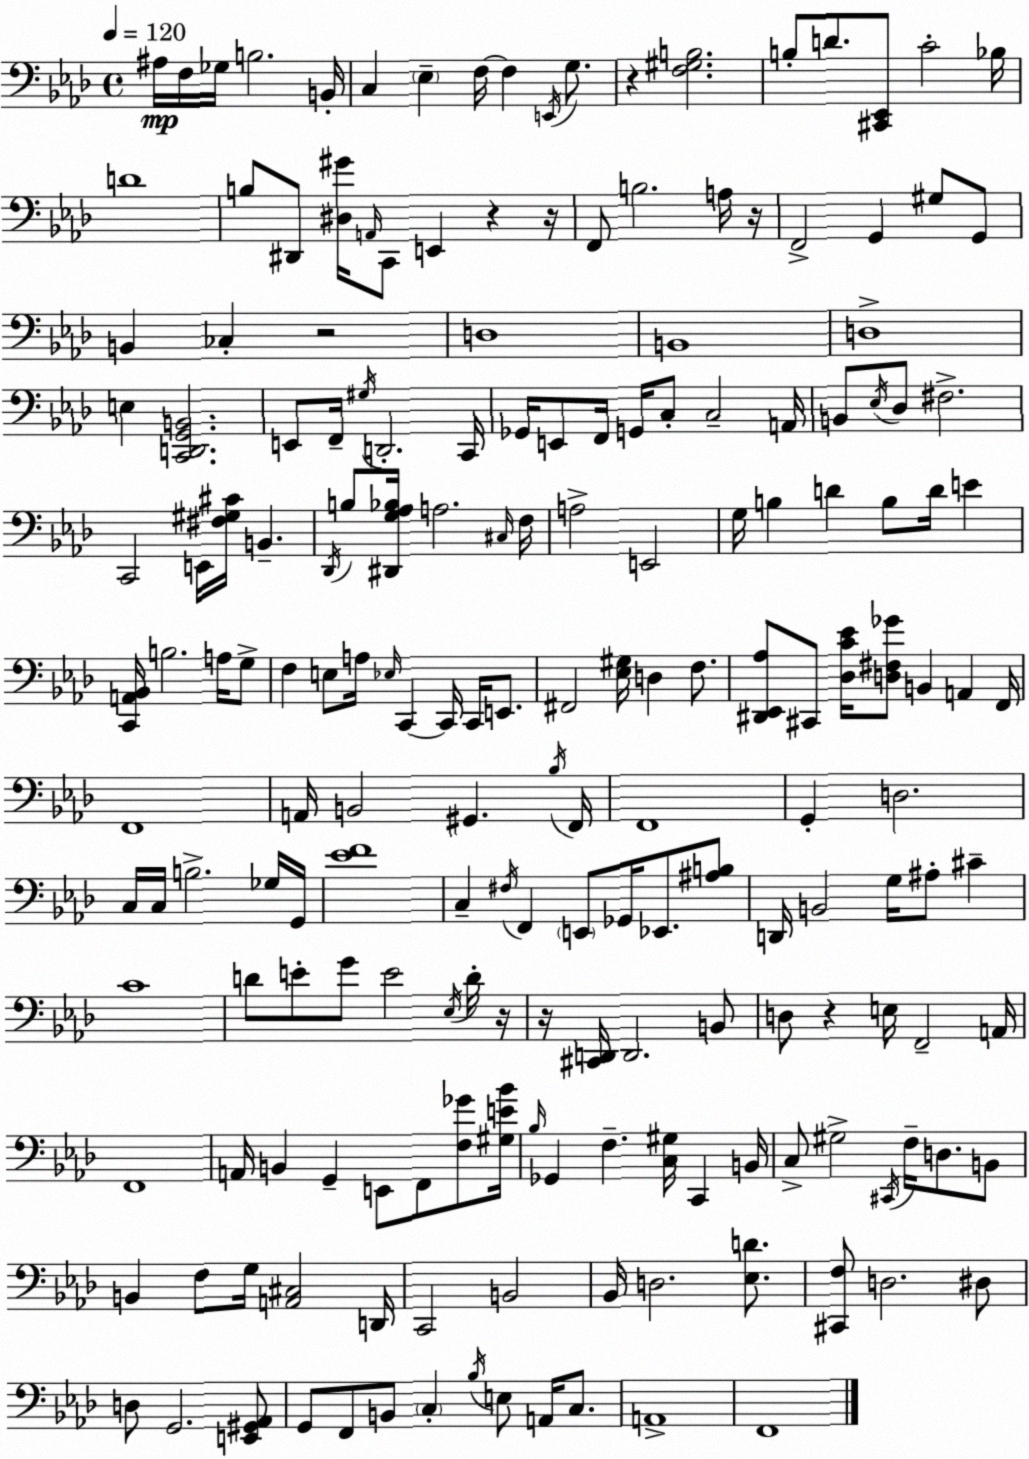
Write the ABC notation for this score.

X:1
T:
M:C
L:1/8
Q:1/4=120
K:Ab clef=bass
!mp!^A,/2 F,/2 _G,/2 =B,6 .=B,,/2 | C,2 !tenuto!E,2 F,/2- F,2 {/=E,,/2} G,3/2 | z2 [F,^G,=B,]6 | .=B, =D3/2 [^C,,E,,] .=C4 _B,/2 |
=D8 | =B, ^D,, [^D,^G]/2 {=A,,/2} C,, =E,,2 z2 z/2 | F,, =B,6 =A,/2 z/2 | !accent!F,,4 G,,2 ^G, =G,, |
=B,,2 ._C,2 z4 | =D,8 | =B,,8 | !accent!=D,8 |
=E,2 [C,,=D,,G,,=B,,]6 | =E,, !tenuto!F,,/2 {/^G,/2} .=D,,6 C,,/2 | _G,,/2 =E,, F,,/2 =G,,/2 .C, !tenuto!C,4 =A,,/2 | =B,, {/E,/2} D, !accent!^F,6 |
C,,4 =E,,/2 [^F,^G,^C]/2 !tenuto!=B,,3 | {/D,,/2} =B, [^D,,G,A,_B,]/2 =A,6 {^C,/2} F,/2 | !accent!=A,4 =E,,4 | G,/2 =B,2 =D2 =B, =D/2 =E2 |
[C,,=A,,B,,]/2 =B,6 =A,/2 !accent!G, | F,2 =E, =A,/2 {_E,/2} C,,2- C,,/2 C,,/2 =E,,3/2 | ^F,,4 [E,^G,]/2 =D,2 =F,3/2 | [^D,,E,,A,] ^C,, [_D,=CE]/2 [=D,^F,_G] =B,,2 =A,,2 =F,,/2 |
F,,8 | =A,,/2 =B,,4 ^G,,3 {/_B,/2} F,,/2 | F,,8 | .G,,2 =D,6 |
C,/2 C,/2 !accent!=B,6 _G,/2 =G,,/2 | [EF]8 | !tenuto!C,2 {/^F,/2} =F,,2 =E,, _G,,/2 _E,,3/2 [^A,=B,] | =D,,/2 =B,,4 G,/2 .^A, !tenuto!^C2 |
C8 | =D .=E G =E4 {/_E,/2} .=D/2 z/2 | z/2 [^C,,=D,,]/2 =D,,6 =B,, | =D, z2 =E,/2 !tenuto!F,,4 =A,,/2 |
F,,8 | =A,,/2 =B,,2 !tenuto!G,,2 =E,, F,, [F,_G] [^G,=E_B]/2 | {B,/2} _G,,2 !tenuto!F,3 [C,^G,]/2 C,,2 =B,,/2 | !accent!C, !accent!^G,4 {/^C,,/2} !tenuto!F,/2 =D,3/2 =B,, |
=B,,2 F, G,/2 [=A,,^C,]4 =D,,/2 | C,,4 =B,,4 | B,,/2 =D,6 [E,=D]3/2 | [^C,,F,] =D,6 ^D, |
=D, G,,6 [=E,,^G,,A,,] | G,, F,, =B,, .C,2 {/_B,/2} =E, =A,,/2 C,3/2 | !accent!=A,,8 | F,,8 |]